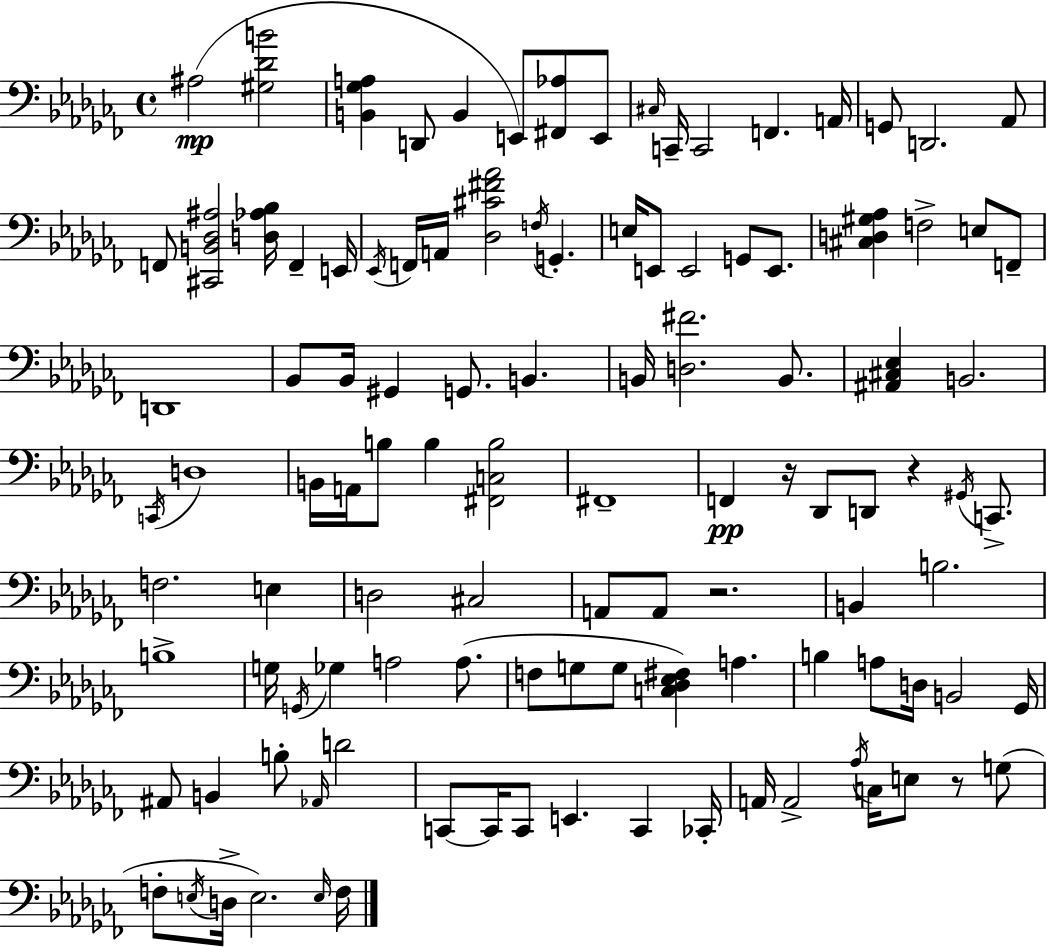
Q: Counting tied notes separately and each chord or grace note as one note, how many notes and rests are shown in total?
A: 111